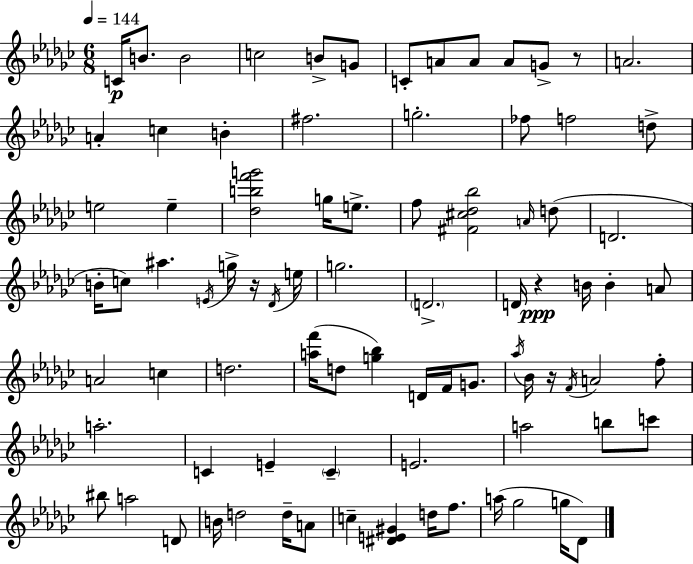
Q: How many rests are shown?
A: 4